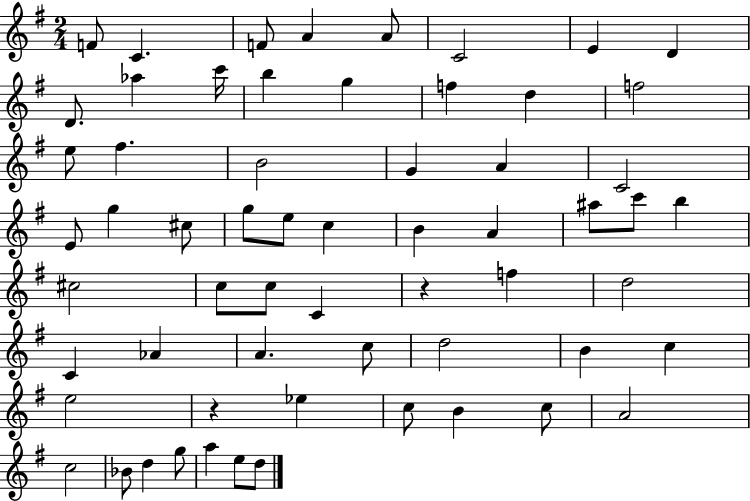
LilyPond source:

{
  \clef treble
  \numericTimeSignature
  \time 2/4
  \key g \major
  f'8 c'4. | f'8 a'4 a'8 | c'2 | e'4 d'4 | \break d'8. aes''4 c'''16 | b''4 g''4 | f''4 d''4 | f''2 | \break e''8 fis''4. | b'2 | g'4 a'4 | c'2 | \break e'8 g''4 cis''8 | g''8 e''8 c''4 | b'4 a'4 | ais''8 c'''8 b''4 | \break cis''2 | c''8 c''8 c'4 | r4 f''4 | d''2 | \break c'4 aes'4 | a'4. c''8 | d''2 | b'4 c''4 | \break e''2 | r4 ees''4 | c''8 b'4 c''8 | a'2 | \break c''2 | bes'8 d''4 g''8 | a''4 e''8 d''8 | \bar "|."
}